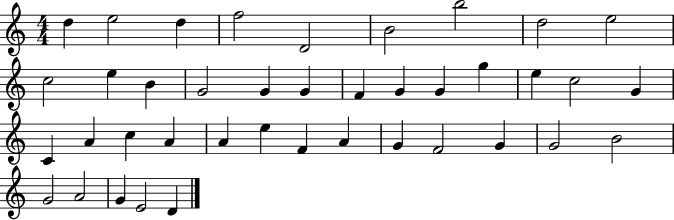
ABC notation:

X:1
T:
M:4/4
L:1/8
K:C
d2 e4 d2 | f4 D4 | B4 b4 | d4 e4 |
c4 e2 B2 | G4 G2 G2 | F2 G2 G2 g2 | e2 c4 G2 |
C2 A2 c2 A2 | A2 e2 F2 A2 | G2 F4 G2 | G4 B4 |
G4 A4 | G2 E4 D2 |]